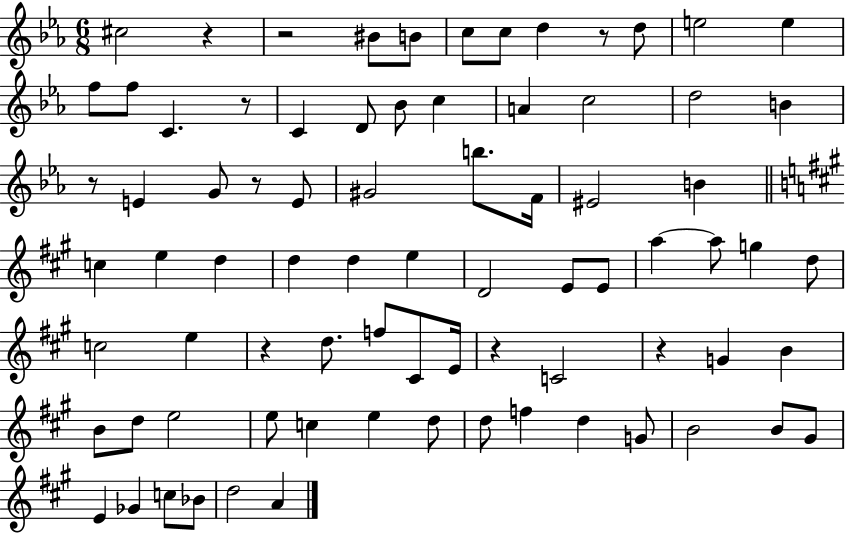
C#5/h R/q R/h B#4/e B4/e C5/e C5/e D5/q R/e D5/e E5/h E5/q F5/e F5/e C4/q. R/e C4/q D4/e Bb4/e C5/q A4/q C5/h D5/h B4/q R/e E4/q G4/e R/e E4/e G#4/h B5/e. F4/s E#4/h B4/q C5/q E5/q D5/q D5/q D5/q E5/q D4/h E4/e E4/e A5/q A5/e G5/q D5/e C5/h E5/q R/q D5/e. F5/e C#4/e E4/s R/q C4/h R/q G4/q B4/q B4/e D5/e E5/h E5/e C5/q E5/q D5/e D5/e F5/q D5/q G4/e B4/h B4/e G#4/e E4/q Gb4/q C5/e Bb4/e D5/h A4/q